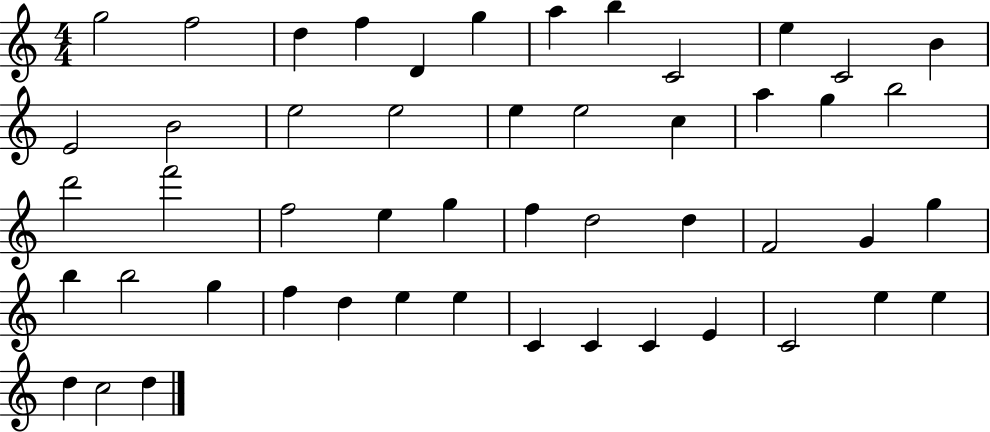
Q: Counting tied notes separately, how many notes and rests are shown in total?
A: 50